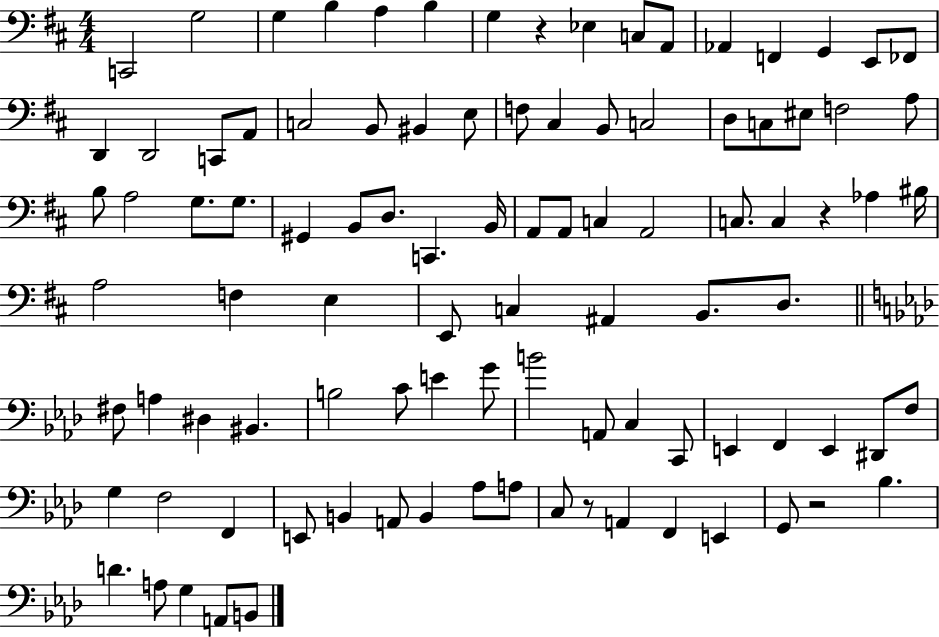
C2/h G3/h G3/q B3/q A3/q B3/q G3/q R/q Eb3/q C3/e A2/e Ab2/q F2/q G2/q E2/e Fb2/e D2/q D2/h C2/e A2/e C3/h B2/e B#2/q E3/e F3/e C#3/q B2/e C3/h D3/e C3/e E#3/e F3/h A3/e B3/e A3/h G3/e. G3/e. G#2/q B2/e D3/e. C2/q. B2/s A2/e A2/e C3/q A2/h C3/e. C3/q R/q Ab3/q B#3/s A3/h F3/q E3/q E2/e C3/q A#2/q B2/e. D3/e. F#3/e A3/q D#3/q B#2/q. B3/h C4/e E4/q G4/e B4/h A2/e C3/q C2/e E2/q F2/q E2/q D#2/e F3/e G3/q F3/h F2/q E2/e B2/q A2/e B2/q Ab3/e A3/e C3/e R/e A2/q F2/q E2/q G2/e R/h Bb3/q. D4/q. A3/e G3/q A2/e B2/e